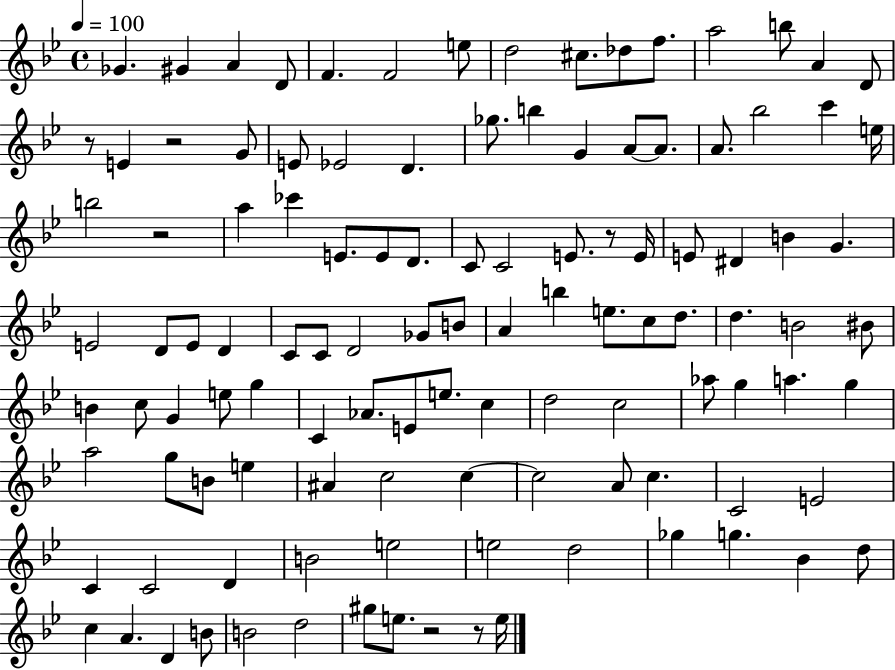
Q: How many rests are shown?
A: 6